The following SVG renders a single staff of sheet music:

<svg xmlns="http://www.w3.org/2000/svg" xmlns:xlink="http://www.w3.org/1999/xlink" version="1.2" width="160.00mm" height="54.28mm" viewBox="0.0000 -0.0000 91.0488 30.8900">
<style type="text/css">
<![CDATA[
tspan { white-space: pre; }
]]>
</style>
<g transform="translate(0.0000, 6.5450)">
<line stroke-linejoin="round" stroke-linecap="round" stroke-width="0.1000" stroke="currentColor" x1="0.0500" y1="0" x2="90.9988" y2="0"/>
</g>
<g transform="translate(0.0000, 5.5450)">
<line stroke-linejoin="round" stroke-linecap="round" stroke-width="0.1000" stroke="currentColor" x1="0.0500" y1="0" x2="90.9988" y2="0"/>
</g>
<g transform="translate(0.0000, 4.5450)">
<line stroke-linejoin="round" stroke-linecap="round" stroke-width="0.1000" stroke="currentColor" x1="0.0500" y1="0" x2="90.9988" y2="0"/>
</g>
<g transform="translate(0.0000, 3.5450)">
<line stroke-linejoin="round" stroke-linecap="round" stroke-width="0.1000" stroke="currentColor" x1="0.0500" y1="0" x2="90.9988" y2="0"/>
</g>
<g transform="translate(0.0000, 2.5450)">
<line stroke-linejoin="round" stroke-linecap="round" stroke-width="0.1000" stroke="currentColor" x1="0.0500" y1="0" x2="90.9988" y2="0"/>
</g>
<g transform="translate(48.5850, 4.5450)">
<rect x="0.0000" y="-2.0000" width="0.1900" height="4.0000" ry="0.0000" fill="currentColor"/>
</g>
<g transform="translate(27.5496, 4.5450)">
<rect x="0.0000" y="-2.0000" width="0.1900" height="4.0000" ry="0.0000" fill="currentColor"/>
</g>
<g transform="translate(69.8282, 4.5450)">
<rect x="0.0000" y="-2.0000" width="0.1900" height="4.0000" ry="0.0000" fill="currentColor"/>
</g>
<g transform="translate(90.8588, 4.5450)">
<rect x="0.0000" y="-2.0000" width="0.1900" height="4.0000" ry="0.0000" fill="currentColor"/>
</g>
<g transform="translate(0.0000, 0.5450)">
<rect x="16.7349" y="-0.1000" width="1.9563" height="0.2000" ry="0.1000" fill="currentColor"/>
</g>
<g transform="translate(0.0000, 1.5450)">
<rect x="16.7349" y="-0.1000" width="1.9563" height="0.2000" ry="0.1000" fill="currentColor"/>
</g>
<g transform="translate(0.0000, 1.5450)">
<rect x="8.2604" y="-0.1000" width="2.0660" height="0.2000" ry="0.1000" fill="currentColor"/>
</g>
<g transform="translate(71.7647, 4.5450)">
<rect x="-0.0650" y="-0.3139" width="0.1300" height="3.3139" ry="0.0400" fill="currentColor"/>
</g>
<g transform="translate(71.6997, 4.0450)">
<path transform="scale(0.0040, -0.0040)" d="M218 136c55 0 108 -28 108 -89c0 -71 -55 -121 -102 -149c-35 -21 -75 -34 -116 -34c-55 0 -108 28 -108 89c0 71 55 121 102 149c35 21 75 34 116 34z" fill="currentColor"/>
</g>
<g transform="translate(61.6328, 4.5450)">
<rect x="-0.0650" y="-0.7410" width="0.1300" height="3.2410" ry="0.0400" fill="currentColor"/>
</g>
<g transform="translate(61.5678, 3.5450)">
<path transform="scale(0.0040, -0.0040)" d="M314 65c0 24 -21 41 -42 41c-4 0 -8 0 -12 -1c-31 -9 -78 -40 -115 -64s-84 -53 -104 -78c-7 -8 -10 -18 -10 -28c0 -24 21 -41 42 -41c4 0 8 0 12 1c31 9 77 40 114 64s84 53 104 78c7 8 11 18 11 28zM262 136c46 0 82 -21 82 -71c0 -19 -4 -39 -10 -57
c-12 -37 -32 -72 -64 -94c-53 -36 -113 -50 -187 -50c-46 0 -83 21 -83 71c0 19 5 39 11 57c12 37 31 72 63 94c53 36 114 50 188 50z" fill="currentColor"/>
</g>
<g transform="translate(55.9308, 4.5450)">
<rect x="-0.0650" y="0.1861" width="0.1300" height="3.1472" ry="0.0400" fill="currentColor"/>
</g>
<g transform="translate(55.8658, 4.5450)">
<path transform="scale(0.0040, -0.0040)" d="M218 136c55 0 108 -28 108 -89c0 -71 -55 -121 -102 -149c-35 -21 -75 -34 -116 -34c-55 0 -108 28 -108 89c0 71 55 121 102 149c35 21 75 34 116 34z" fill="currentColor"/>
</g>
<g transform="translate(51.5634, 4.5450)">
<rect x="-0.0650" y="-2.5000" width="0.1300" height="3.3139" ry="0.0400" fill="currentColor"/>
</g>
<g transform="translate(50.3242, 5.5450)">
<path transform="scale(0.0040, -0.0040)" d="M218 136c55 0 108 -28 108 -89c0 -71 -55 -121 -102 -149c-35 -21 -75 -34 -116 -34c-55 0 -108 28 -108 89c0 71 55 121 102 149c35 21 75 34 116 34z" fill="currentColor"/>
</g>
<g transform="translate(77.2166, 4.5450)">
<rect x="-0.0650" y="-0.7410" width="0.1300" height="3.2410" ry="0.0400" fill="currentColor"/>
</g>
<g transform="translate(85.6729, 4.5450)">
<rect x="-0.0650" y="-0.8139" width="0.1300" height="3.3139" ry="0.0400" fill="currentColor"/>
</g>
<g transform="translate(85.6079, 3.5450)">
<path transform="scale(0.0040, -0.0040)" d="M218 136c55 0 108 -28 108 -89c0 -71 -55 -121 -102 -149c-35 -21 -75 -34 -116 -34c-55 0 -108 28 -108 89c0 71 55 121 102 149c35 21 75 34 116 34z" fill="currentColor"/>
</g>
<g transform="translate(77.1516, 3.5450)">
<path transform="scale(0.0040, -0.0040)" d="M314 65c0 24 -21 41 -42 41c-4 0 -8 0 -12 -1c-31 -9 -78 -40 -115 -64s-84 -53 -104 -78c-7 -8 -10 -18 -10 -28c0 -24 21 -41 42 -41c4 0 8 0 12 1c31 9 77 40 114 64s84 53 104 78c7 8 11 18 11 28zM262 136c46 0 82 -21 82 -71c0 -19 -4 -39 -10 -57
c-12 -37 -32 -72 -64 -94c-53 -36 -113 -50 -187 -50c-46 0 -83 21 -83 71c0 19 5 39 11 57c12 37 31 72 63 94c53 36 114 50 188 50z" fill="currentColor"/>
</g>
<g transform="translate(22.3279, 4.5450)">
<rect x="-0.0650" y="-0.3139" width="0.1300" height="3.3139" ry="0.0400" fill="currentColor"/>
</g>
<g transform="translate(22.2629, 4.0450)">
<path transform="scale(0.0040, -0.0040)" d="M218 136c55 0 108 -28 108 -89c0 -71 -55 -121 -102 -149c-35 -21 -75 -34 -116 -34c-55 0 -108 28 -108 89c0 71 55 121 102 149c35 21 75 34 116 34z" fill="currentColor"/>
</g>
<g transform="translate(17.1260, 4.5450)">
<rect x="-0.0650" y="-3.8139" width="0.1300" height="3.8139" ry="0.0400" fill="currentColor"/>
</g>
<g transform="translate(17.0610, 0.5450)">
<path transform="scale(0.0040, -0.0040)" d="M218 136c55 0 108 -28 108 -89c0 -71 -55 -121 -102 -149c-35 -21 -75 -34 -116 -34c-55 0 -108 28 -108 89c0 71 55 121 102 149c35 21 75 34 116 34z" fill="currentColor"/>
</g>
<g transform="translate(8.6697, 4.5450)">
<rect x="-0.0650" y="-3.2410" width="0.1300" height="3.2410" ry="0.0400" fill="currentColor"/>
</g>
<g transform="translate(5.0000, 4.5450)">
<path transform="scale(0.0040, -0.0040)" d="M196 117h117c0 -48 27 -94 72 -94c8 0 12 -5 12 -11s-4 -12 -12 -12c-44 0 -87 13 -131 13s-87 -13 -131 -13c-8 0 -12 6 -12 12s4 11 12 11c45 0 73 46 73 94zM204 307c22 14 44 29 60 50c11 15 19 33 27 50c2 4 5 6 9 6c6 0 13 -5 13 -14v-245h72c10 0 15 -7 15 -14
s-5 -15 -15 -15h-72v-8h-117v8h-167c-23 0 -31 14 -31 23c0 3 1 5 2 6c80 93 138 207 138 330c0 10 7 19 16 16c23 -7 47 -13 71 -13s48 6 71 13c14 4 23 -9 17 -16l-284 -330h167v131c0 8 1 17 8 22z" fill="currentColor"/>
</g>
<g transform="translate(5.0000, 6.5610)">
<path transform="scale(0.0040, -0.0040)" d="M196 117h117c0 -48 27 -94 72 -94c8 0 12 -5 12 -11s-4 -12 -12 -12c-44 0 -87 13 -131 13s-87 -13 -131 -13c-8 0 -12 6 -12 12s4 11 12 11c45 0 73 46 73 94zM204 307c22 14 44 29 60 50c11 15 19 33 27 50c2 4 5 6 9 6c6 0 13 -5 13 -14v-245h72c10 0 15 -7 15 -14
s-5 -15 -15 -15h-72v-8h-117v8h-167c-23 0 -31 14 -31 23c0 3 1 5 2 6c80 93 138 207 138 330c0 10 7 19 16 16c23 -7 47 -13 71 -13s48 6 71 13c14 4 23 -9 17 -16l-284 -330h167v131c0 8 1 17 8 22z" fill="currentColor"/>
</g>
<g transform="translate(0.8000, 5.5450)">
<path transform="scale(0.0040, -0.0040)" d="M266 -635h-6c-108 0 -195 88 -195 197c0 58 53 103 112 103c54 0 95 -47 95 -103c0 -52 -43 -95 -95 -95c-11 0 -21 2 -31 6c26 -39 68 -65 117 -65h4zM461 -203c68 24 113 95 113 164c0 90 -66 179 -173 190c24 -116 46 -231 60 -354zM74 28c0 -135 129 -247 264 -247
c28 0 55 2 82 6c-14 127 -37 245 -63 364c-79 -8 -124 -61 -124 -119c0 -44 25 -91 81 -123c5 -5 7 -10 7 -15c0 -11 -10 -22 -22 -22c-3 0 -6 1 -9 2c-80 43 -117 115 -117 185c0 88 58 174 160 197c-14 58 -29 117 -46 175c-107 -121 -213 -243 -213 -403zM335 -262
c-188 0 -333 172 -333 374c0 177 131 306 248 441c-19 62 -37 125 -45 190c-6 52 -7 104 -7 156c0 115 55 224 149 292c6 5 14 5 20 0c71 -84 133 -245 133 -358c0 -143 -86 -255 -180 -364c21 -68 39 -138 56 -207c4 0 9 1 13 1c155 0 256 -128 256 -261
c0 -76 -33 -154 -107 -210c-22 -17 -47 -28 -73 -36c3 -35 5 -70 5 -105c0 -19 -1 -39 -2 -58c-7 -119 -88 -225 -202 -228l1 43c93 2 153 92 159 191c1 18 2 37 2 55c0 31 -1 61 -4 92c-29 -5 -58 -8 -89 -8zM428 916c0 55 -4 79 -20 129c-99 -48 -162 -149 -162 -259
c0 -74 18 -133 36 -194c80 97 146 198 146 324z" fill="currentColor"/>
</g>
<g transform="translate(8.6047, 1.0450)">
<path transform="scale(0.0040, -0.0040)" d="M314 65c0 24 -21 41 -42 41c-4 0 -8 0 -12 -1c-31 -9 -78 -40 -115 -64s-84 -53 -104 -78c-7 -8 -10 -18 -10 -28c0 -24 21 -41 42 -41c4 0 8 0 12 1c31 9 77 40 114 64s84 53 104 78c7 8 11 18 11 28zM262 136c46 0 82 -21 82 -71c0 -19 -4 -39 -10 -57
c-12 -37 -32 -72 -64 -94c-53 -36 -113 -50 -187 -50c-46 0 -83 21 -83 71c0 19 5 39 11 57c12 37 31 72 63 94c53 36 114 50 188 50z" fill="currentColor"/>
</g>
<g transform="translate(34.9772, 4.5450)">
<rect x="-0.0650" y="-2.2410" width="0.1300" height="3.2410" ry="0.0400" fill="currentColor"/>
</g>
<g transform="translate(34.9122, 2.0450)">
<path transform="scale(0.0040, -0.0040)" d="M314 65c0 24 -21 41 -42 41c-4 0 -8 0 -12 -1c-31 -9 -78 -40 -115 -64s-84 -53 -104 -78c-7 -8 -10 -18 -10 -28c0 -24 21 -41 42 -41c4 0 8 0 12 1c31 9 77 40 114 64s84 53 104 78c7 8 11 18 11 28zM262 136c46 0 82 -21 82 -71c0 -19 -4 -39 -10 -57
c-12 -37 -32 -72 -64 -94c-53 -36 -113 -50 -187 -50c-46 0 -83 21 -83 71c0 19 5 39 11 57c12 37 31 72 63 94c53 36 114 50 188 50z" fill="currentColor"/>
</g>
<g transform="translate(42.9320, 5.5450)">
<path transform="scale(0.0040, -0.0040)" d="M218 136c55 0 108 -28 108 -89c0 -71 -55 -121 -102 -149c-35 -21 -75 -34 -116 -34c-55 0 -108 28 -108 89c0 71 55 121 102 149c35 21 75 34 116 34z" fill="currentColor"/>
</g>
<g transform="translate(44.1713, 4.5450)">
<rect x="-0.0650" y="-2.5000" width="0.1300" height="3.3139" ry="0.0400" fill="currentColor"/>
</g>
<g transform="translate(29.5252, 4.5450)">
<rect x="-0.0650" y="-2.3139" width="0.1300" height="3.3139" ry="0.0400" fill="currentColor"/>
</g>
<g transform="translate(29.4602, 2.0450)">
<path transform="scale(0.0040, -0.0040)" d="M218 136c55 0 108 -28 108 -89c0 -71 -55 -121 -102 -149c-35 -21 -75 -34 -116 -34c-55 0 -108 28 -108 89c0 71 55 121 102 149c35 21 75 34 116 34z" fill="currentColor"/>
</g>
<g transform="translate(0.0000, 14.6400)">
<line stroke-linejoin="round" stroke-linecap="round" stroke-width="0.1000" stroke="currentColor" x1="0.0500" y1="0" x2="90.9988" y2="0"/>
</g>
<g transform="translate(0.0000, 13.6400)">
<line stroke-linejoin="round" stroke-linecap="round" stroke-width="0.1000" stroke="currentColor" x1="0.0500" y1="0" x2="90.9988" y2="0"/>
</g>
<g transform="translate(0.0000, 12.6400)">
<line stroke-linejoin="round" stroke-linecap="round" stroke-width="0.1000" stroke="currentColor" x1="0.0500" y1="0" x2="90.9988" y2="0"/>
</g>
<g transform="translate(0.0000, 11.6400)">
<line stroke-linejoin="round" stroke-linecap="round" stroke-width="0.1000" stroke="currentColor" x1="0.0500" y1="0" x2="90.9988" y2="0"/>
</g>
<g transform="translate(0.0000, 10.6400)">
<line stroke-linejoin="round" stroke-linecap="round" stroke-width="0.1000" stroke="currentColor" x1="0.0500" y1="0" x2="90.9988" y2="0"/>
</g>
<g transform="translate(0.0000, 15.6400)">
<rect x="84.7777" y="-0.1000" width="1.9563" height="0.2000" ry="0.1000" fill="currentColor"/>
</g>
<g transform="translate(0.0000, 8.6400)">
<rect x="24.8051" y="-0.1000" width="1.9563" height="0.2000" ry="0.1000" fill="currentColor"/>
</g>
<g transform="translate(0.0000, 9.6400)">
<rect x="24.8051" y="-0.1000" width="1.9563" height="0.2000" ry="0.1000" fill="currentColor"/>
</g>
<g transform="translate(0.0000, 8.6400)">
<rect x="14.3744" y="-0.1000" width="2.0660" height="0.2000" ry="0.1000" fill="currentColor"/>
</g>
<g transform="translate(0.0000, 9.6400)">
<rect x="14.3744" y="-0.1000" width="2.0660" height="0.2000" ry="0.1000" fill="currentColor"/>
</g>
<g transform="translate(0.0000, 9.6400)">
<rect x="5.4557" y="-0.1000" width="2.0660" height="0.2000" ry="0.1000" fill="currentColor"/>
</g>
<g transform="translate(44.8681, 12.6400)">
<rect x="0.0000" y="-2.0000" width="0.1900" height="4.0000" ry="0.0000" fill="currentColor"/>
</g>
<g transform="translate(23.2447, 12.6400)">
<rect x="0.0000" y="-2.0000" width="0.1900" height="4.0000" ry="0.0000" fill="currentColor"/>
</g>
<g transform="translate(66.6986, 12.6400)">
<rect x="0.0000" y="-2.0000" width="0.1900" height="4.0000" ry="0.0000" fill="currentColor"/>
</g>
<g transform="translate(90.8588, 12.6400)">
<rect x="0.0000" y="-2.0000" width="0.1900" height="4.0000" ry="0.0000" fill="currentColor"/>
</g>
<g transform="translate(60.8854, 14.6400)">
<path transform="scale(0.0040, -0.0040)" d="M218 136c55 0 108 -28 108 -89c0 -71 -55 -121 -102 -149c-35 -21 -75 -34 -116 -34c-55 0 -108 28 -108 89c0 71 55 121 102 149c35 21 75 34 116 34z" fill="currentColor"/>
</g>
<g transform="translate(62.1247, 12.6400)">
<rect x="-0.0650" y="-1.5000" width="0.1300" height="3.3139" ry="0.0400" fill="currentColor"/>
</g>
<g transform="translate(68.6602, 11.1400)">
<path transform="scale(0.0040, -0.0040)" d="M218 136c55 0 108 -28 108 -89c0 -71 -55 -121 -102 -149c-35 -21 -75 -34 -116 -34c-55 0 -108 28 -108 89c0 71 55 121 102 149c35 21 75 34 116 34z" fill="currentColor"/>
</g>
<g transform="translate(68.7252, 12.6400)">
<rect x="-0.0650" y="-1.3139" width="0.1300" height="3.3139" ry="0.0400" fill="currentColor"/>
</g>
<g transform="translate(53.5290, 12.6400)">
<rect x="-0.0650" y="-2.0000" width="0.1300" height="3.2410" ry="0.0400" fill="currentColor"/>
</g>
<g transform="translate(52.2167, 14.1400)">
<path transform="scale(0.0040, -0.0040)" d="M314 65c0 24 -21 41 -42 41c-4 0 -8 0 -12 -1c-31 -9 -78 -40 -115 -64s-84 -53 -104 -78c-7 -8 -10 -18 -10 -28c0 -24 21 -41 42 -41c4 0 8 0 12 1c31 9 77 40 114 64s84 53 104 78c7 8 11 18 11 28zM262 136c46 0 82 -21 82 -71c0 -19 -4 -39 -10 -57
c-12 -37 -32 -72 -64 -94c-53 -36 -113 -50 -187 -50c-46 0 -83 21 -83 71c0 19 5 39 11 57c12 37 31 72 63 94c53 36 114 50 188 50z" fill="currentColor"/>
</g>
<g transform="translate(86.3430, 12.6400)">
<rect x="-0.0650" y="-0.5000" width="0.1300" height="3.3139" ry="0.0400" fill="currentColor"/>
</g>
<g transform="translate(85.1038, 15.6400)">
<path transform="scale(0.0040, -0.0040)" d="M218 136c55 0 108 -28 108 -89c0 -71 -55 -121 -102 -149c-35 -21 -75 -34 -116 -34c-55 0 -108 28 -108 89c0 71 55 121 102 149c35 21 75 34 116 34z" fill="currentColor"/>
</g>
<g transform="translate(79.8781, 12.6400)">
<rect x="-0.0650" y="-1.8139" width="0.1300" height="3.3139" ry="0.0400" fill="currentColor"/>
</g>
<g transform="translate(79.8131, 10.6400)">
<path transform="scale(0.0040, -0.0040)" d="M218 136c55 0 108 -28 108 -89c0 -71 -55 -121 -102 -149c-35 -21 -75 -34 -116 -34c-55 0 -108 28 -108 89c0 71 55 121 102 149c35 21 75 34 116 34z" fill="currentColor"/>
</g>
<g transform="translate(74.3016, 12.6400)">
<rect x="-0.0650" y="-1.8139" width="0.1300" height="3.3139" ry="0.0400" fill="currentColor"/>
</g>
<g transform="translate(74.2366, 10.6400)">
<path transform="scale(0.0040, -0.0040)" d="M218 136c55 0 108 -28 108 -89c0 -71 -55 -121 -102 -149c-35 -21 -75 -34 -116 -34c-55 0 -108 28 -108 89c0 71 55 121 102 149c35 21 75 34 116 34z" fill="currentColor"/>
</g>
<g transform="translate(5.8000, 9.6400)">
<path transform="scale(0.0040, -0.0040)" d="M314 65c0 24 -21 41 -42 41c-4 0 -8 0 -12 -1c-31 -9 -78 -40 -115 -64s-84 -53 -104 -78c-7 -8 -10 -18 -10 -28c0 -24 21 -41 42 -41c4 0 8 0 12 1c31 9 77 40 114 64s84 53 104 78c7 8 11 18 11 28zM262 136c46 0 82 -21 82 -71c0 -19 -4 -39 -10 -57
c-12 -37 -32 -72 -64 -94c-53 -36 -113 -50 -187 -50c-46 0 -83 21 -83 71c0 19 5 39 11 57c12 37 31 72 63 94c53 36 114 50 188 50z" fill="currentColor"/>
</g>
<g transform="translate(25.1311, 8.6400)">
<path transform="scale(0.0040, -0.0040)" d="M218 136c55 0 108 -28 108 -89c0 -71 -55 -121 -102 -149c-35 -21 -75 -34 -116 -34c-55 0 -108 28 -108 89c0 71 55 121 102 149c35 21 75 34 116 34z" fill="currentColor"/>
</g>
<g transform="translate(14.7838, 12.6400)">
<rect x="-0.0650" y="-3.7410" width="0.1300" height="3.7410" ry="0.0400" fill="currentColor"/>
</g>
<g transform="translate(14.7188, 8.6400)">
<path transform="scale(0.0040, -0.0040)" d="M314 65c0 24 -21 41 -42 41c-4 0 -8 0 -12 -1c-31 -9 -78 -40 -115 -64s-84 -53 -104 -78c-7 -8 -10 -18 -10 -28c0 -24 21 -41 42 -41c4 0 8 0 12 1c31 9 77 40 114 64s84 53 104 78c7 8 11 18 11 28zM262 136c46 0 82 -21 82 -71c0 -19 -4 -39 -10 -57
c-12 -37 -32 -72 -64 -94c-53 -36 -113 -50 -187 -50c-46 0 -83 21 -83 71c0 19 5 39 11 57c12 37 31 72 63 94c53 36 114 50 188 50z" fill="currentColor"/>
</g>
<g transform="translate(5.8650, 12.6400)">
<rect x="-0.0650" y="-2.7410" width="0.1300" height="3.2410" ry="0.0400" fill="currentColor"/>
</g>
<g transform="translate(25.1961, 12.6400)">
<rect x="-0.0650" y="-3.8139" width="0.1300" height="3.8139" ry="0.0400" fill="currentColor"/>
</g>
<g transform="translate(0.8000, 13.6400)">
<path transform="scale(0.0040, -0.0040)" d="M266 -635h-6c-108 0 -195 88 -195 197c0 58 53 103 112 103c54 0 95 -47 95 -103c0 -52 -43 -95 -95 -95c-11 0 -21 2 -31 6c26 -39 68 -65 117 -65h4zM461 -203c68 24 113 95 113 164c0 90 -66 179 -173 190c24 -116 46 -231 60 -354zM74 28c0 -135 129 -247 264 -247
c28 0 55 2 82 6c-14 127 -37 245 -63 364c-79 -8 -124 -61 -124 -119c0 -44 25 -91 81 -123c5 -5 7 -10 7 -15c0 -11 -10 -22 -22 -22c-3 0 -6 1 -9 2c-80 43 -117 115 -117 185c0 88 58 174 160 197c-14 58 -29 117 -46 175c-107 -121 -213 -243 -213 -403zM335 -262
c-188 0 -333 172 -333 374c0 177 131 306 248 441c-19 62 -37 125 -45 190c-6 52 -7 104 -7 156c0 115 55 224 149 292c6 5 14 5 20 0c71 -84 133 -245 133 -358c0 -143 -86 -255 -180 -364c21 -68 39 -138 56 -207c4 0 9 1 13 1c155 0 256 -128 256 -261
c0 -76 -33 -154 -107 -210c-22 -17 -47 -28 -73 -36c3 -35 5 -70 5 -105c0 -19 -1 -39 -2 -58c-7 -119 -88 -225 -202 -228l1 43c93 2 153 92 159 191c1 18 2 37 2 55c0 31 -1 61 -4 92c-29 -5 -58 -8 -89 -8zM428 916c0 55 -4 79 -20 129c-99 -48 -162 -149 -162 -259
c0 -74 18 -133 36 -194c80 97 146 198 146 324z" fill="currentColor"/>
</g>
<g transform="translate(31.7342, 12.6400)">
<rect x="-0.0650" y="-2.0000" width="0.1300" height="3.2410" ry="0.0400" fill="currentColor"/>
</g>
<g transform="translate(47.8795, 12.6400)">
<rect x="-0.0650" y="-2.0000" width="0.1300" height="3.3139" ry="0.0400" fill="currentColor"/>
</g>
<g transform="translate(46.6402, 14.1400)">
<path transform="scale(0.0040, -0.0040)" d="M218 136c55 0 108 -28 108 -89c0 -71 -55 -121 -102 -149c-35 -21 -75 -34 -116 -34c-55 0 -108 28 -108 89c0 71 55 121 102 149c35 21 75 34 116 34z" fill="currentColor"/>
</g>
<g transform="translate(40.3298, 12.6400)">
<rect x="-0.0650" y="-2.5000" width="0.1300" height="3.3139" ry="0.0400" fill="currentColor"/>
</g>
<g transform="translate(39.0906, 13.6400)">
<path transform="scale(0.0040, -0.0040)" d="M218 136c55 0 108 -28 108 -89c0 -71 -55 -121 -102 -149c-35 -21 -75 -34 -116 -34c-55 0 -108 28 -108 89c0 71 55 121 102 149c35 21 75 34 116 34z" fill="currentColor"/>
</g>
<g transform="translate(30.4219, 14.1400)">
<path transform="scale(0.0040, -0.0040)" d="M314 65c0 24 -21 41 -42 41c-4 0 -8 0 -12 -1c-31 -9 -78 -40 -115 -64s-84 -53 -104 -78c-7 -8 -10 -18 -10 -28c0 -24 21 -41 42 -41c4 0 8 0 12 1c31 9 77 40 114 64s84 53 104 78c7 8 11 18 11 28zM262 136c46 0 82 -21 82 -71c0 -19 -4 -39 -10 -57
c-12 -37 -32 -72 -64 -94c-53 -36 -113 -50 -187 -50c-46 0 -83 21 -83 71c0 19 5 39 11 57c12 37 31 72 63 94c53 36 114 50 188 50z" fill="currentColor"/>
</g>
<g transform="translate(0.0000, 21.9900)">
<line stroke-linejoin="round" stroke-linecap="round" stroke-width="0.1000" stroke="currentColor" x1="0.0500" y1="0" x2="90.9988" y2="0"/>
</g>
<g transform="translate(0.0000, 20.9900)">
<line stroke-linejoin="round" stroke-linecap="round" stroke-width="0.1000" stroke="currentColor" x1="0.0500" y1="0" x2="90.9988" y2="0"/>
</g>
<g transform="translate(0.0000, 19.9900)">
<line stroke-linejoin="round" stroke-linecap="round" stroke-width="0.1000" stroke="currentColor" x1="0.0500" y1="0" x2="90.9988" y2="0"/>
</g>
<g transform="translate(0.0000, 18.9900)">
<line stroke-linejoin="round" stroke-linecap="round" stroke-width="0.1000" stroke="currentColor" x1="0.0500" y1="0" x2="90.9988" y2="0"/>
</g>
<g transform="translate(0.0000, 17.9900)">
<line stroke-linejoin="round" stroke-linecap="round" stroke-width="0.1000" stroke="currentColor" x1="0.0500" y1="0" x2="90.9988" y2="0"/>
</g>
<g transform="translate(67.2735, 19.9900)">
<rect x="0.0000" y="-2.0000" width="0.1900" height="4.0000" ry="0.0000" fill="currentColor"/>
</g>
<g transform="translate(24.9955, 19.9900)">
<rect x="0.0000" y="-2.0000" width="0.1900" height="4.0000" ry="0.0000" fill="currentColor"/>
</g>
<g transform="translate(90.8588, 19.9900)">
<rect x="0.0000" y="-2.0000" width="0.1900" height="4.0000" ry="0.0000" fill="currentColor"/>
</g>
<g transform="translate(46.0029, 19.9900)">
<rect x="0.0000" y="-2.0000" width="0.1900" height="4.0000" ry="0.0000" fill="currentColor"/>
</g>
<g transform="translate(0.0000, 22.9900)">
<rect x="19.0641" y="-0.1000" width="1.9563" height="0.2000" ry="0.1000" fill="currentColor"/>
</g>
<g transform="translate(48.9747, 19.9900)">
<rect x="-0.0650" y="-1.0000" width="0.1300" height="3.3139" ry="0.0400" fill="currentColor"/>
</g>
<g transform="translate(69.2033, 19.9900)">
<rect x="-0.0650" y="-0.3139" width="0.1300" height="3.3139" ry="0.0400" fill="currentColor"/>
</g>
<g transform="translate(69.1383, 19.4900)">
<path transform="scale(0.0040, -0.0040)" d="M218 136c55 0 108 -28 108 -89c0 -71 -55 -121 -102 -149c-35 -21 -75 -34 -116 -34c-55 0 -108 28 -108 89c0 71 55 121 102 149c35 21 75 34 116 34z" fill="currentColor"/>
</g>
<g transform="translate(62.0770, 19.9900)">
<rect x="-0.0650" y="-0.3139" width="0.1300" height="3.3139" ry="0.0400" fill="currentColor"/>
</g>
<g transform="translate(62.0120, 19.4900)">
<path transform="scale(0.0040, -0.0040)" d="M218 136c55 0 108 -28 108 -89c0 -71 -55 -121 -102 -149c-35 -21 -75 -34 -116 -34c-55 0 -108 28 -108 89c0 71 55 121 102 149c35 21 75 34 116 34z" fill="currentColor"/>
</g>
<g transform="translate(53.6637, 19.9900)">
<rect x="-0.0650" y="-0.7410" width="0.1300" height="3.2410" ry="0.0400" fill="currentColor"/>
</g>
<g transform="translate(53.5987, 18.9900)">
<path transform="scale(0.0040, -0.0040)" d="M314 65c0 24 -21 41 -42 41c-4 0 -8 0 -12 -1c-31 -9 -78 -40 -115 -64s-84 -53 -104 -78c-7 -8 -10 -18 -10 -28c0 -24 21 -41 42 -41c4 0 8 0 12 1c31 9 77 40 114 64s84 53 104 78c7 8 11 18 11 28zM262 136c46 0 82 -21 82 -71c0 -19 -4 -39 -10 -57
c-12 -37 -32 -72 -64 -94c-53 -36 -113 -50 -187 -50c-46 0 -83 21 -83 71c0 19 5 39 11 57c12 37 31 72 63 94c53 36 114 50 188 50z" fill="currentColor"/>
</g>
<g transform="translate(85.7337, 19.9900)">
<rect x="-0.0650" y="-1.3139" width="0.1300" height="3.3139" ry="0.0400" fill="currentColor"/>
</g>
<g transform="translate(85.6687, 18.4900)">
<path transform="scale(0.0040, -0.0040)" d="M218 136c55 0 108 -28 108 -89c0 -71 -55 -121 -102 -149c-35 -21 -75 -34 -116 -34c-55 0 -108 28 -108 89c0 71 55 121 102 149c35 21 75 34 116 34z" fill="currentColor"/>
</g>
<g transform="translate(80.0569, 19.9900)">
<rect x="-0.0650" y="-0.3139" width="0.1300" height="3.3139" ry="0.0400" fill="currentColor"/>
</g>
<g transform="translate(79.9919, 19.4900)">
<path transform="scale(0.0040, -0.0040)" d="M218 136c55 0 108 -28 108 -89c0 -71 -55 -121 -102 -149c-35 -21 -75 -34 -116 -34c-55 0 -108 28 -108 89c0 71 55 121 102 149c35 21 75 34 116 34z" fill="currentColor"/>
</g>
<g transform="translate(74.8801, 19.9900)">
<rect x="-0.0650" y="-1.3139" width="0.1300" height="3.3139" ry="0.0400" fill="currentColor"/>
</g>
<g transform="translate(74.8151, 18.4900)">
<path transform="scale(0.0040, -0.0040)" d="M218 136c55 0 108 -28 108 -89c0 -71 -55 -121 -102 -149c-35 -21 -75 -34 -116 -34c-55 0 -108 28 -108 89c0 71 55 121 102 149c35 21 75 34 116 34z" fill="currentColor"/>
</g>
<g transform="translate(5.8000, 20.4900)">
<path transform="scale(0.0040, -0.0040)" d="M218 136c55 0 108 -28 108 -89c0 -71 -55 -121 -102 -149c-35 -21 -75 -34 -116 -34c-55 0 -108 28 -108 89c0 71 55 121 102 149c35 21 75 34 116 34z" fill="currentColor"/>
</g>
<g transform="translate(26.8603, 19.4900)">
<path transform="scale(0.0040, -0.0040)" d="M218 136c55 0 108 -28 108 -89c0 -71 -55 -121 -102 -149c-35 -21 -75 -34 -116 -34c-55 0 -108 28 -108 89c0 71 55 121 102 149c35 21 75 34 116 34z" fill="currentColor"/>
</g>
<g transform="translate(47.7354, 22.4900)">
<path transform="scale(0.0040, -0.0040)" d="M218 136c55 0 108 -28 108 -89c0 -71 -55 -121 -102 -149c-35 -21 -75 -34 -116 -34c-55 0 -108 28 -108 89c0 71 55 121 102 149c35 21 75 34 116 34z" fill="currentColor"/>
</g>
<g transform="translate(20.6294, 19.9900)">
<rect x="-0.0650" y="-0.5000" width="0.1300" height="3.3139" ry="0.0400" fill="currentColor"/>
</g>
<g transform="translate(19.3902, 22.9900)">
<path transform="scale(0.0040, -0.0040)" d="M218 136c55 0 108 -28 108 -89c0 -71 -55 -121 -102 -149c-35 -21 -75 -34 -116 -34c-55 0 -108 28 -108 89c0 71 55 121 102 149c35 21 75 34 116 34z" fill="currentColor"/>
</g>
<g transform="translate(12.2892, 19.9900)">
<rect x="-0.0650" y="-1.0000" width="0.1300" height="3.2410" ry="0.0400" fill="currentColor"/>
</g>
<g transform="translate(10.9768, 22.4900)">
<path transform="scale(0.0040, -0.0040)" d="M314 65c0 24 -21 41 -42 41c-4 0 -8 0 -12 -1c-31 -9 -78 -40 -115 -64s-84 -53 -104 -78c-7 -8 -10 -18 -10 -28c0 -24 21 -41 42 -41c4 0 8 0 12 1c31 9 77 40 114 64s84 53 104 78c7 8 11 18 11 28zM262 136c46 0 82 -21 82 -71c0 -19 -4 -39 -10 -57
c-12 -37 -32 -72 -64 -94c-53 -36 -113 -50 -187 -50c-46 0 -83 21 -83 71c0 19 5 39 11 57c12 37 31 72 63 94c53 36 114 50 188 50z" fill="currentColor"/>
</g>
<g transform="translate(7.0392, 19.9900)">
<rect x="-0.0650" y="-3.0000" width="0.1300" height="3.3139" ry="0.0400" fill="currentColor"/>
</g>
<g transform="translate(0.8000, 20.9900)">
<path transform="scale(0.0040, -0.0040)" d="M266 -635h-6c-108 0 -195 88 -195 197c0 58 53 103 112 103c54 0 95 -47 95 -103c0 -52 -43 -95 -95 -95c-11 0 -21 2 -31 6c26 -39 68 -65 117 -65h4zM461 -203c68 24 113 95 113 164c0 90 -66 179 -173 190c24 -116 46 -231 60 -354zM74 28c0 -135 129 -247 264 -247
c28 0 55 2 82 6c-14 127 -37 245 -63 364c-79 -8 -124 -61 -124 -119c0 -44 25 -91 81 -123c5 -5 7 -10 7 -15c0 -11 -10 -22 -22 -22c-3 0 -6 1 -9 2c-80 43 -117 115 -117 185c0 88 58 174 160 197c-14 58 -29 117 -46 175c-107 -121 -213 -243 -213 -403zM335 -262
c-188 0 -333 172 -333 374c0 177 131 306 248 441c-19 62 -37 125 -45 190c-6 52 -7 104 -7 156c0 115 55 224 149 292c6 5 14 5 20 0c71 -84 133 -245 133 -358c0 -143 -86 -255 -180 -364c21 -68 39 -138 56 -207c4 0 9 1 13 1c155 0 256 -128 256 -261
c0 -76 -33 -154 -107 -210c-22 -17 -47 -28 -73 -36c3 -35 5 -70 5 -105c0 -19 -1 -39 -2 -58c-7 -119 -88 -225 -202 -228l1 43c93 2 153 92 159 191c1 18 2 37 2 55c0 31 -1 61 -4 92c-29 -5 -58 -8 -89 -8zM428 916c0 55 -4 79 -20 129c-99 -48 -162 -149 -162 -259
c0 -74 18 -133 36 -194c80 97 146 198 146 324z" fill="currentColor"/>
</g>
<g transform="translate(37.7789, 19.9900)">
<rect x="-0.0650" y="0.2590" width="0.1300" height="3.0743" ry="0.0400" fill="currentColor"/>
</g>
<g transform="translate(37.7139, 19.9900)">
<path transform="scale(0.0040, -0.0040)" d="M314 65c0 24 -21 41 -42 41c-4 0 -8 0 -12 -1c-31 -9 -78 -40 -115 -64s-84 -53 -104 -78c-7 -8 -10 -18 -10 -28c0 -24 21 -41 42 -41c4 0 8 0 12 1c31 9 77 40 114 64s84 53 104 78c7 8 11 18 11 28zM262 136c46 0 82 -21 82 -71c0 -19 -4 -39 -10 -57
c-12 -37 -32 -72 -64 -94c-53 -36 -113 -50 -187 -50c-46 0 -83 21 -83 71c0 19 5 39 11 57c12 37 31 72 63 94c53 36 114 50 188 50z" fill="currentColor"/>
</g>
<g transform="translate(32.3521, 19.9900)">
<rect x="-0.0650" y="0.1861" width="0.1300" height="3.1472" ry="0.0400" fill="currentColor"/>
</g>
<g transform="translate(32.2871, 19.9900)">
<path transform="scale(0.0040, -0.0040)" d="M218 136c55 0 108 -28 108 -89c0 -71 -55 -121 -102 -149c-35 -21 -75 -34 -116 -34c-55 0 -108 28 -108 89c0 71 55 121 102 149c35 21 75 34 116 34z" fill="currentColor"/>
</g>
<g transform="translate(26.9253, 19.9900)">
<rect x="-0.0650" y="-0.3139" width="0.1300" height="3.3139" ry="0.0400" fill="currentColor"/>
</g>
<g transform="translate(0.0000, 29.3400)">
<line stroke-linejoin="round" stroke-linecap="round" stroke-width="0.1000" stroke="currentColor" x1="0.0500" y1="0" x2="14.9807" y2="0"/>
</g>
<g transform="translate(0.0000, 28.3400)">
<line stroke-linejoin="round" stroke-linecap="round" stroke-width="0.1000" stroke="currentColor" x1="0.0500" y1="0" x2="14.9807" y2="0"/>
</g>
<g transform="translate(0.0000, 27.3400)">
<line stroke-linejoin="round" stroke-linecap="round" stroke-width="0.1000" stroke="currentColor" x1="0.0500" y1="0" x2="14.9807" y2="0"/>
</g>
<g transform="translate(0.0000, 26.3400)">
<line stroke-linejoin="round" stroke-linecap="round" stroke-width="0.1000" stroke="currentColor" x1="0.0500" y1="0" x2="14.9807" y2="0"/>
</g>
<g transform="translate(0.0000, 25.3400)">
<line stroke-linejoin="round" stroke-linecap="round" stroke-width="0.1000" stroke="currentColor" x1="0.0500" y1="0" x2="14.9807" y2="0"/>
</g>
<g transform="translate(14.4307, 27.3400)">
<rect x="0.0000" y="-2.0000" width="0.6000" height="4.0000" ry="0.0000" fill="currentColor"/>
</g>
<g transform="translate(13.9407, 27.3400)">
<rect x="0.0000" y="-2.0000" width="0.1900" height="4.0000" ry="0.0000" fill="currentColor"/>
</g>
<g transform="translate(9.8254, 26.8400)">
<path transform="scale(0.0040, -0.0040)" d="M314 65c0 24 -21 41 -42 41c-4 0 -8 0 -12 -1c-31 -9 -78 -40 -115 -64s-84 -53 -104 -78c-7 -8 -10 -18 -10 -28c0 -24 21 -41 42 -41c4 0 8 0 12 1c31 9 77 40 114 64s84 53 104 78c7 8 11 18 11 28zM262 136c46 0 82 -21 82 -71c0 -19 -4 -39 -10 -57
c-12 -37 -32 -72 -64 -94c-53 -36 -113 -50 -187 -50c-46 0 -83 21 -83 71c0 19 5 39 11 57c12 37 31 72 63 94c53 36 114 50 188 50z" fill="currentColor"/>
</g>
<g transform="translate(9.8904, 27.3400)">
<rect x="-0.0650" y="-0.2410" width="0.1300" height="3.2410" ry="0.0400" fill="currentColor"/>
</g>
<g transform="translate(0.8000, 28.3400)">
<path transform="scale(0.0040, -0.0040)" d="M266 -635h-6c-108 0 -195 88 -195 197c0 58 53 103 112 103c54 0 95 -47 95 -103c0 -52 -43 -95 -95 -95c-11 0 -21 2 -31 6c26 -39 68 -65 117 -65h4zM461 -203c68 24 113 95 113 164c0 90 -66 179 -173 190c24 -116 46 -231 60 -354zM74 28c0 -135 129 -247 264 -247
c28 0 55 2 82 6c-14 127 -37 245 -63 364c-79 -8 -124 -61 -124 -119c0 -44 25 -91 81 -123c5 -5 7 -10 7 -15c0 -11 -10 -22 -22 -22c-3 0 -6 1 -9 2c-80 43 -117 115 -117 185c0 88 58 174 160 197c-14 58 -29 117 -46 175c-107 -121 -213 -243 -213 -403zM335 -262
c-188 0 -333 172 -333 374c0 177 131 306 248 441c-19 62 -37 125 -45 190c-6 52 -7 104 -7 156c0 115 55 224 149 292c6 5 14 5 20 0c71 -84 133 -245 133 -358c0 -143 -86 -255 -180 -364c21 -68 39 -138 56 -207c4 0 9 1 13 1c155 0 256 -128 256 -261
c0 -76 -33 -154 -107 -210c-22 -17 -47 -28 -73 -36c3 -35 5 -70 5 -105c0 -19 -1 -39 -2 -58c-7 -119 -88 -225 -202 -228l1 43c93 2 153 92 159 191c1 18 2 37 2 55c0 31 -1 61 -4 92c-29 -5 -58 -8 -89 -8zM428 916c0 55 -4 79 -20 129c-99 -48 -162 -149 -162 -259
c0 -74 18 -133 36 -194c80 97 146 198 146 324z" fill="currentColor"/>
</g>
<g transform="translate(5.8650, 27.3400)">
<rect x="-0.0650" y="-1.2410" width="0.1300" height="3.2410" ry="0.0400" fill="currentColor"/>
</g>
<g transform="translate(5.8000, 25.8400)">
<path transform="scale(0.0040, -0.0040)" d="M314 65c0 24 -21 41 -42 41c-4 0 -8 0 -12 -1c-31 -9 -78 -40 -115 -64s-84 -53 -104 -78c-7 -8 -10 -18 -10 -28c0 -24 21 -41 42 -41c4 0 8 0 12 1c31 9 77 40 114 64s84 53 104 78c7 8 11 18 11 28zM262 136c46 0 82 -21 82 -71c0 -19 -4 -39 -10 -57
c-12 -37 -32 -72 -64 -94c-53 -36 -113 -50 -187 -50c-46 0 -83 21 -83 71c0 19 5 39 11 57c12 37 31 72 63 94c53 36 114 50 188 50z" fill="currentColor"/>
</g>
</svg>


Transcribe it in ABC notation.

X:1
T:
M:4/4
L:1/8
K:C
b4 c'2 c2 | g2 g4 G2 | G2 B2 d4 | c2 d4 d2 |
a4 c'4 | c'2 F4 G2 | F2 F4 E2 | e2 f2 f2 C2 |
A2 D4 C2 | c2 B2 B4 | D2 d4 c2 | c2 e2 c2 e2 |
e4 c4 |]